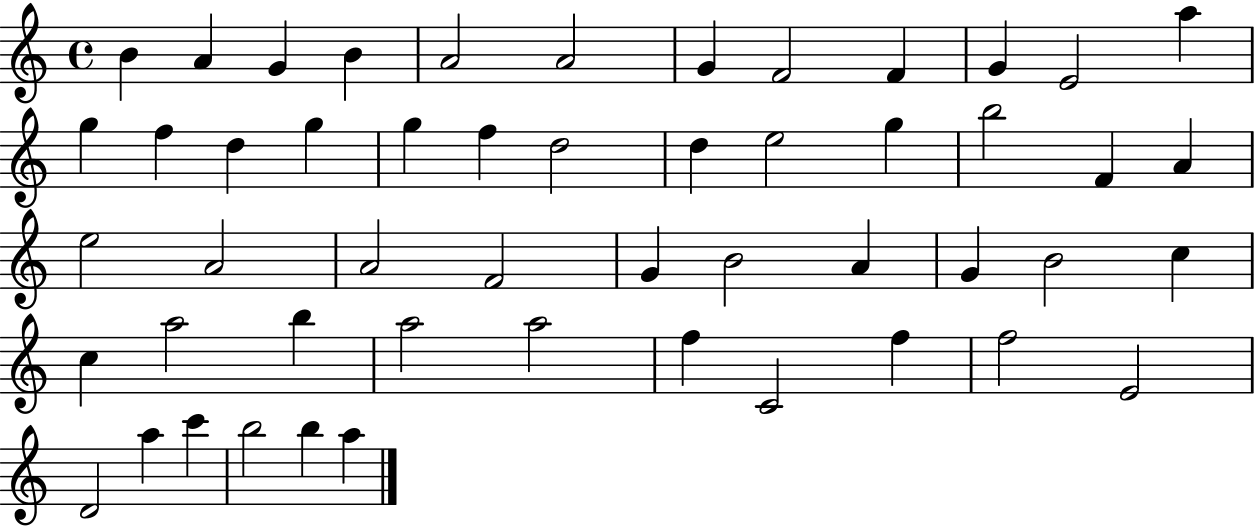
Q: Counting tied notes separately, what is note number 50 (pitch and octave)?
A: B5